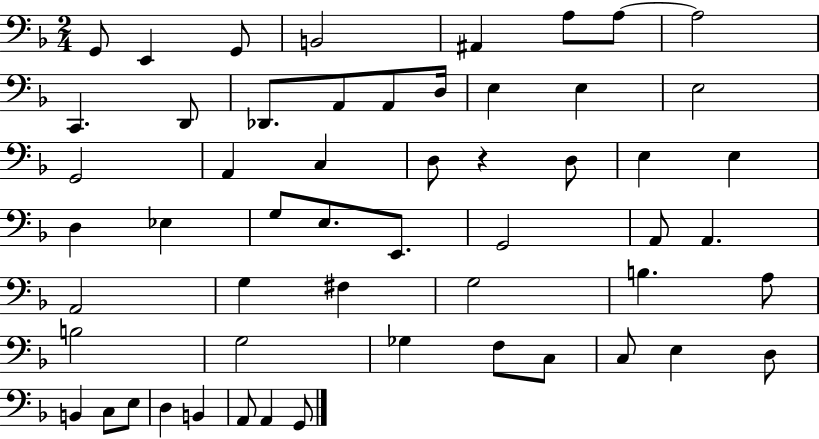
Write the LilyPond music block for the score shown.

{
  \clef bass
  \numericTimeSignature
  \time 2/4
  \key f \major
  g,8 e,4 g,8 | b,2 | ais,4 a8 a8~ | a2 | \break c,4. d,8 | des,8. a,8 a,8 d16 | e4 e4 | e2 | \break g,2 | a,4 c4 | d8 r4 d8 | e4 e4 | \break d4 ees4 | g8 e8. e,8. | g,2 | a,8 a,4. | \break a,2 | g4 fis4 | g2 | b4. a8 | \break b2 | g2 | ges4 f8 c8 | c8 e4 d8 | \break b,4 c8 e8 | d4 b,4 | a,8 a,4 g,8 | \bar "|."
}